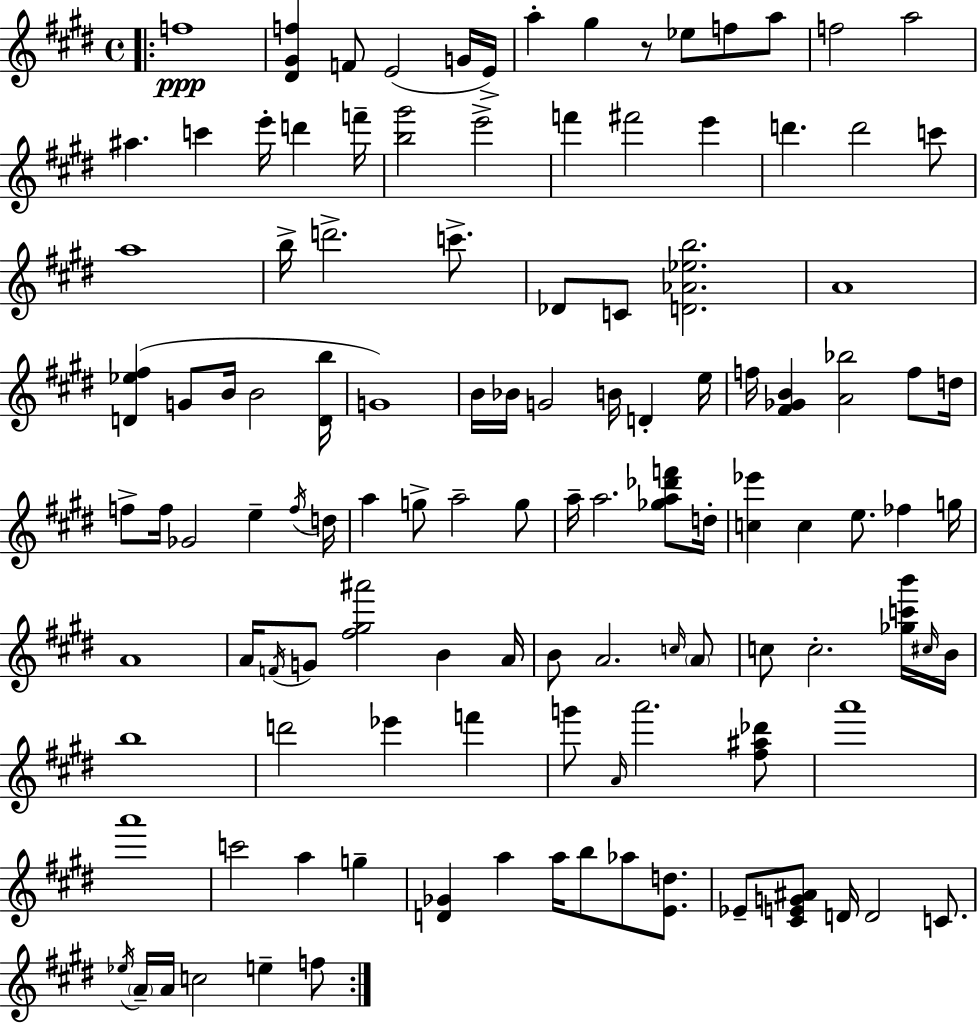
{
  \clef treble
  \time 4/4
  \defaultTimeSignature
  \key e \major
  \repeat volta 2 { \bar ".|:" f''1\ppp | <dis' gis' f''>4 f'8 e'2( g'16 e'16->) | a''4-. gis''4 r8 ees''8 f''8 a''8 | f''2 a''2 | \break ais''4. c'''4 e'''16-. d'''4 f'''16-- | <b'' gis'''>2 e'''2-> | f'''4 fis'''2 e'''4 | d'''4. d'''2 c'''8 | \break a''1 | b''16-> d'''2.-> c'''8.-> | des'8 c'8 <d' aes' ees'' b''>2. | a'1 | \break <d' ees'' fis''>4( g'8 b'16 b'2 <d' b''>16 | g'1) | b'16 bes'16 g'2 b'16 d'4-. e''16 | f''16 <fis' ges' b'>4 <a' bes''>2 f''8 d''16 | \break f''8-> f''16 ges'2 e''4-- \acciaccatura { f''16 } d''16 | a''4 g''8-> a''2-- g''8 | a''16-- a''2. <ges'' a'' des''' f'''>8 d''16-. | <c'' ees'''>4 c''4 e''8. fes''4 g''16 | \break a'1 | a'16 \acciaccatura { f'16 } g'8 <fis'' gis'' ais'''>2 b'4 a'16 | b'8 a'2. \grace { c''16 } \parenthesize a'8 | c''8 c''2.-. <ges'' c''' b'''>16 \grace { cis''16 } b'16 | \break b''1 | d'''2 ees'''4 f'''4 | g'''8 \grace { a'16 } a'''2. <fis'' ais'' des'''>8 | a'''1 | \break a'''1 | c'''2 a''4 g''4-- | <d' ges'>4 a''4 a''16 b''8 aes''8 <e' d''>8. | ees'8-- <cis' e' g' ais'>8 d'16 d'2 c'8. | \break \acciaccatura { ees''16 } \parenthesize a'16-- a'16 c''2 e''4-- f''8 | }
}